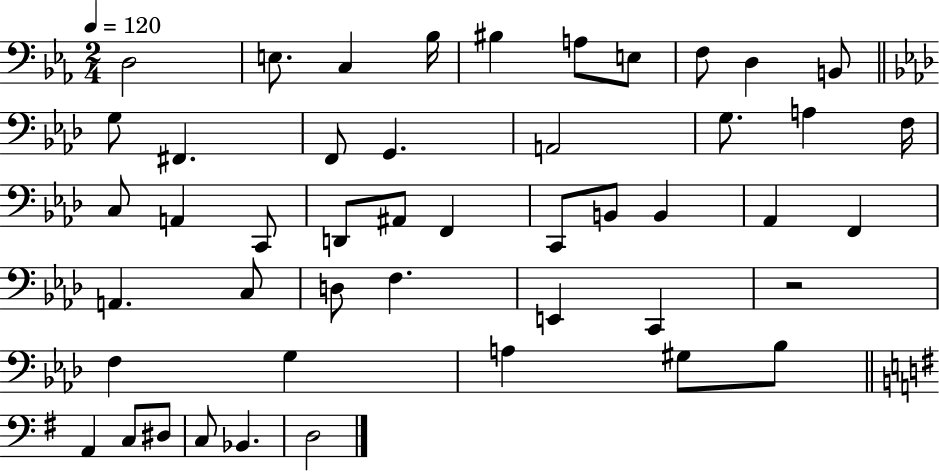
D3/h E3/e. C3/q Bb3/s B#3/q A3/e E3/e F3/e D3/q B2/e G3/e F#2/q. F2/e G2/q. A2/h G3/e. A3/q F3/s C3/e A2/q C2/e D2/e A#2/e F2/q C2/e B2/e B2/q Ab2/q F2/q A2/q. C3/e D3/e F3/q. E2/q C2/q R/h F3/q G3/q A3/q G#3/e Bb3/e A2/q C3/e D#3/e C3/e Bb2/q. D3/h